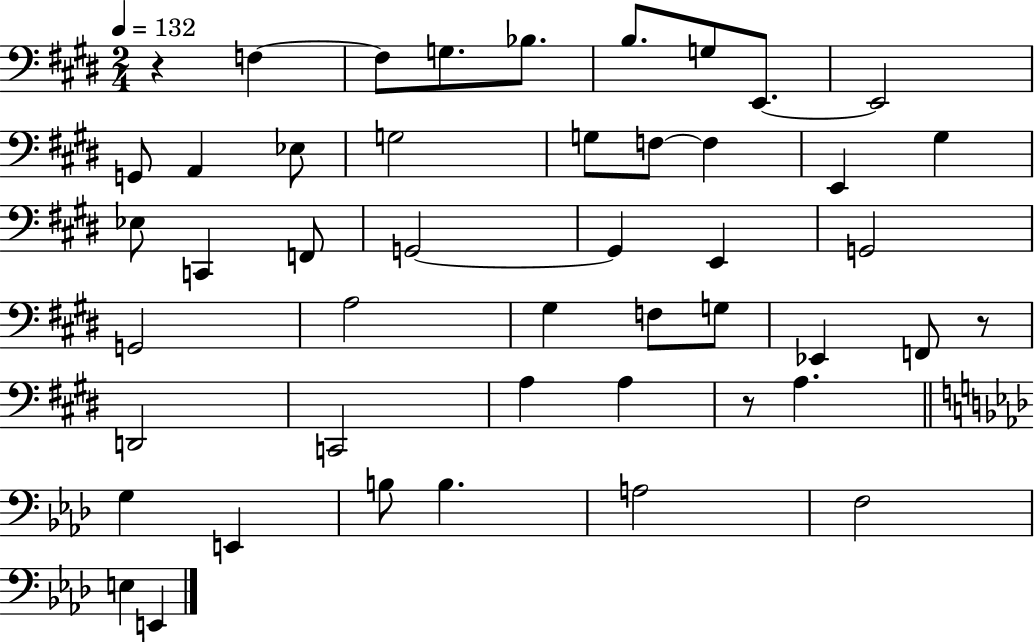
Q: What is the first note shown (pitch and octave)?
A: F3